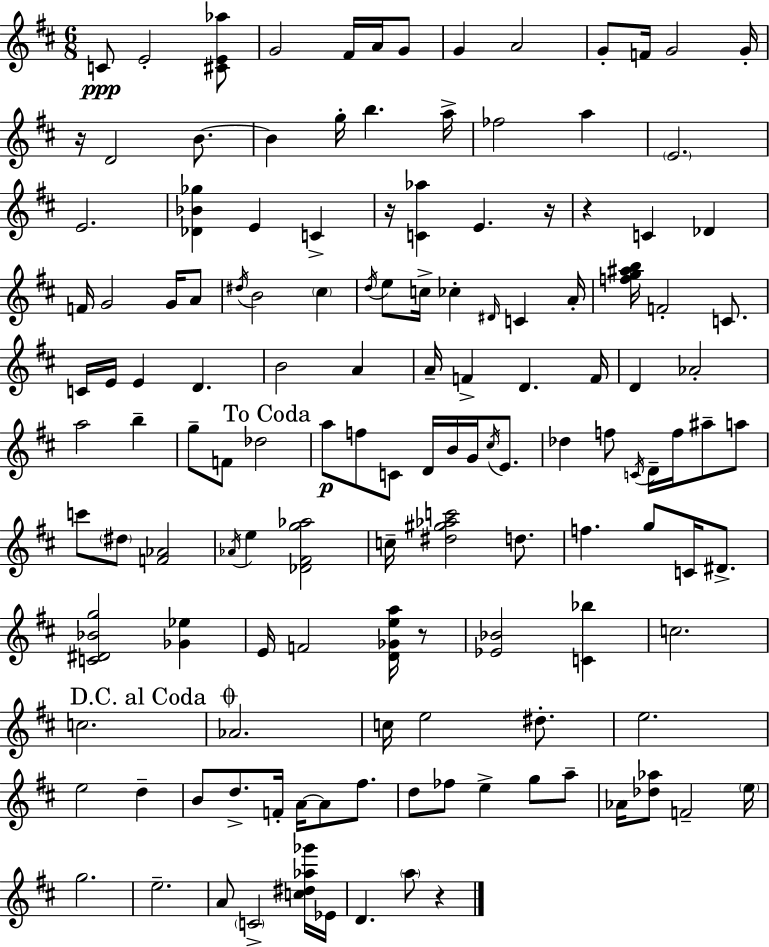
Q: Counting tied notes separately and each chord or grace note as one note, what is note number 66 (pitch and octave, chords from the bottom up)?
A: F5